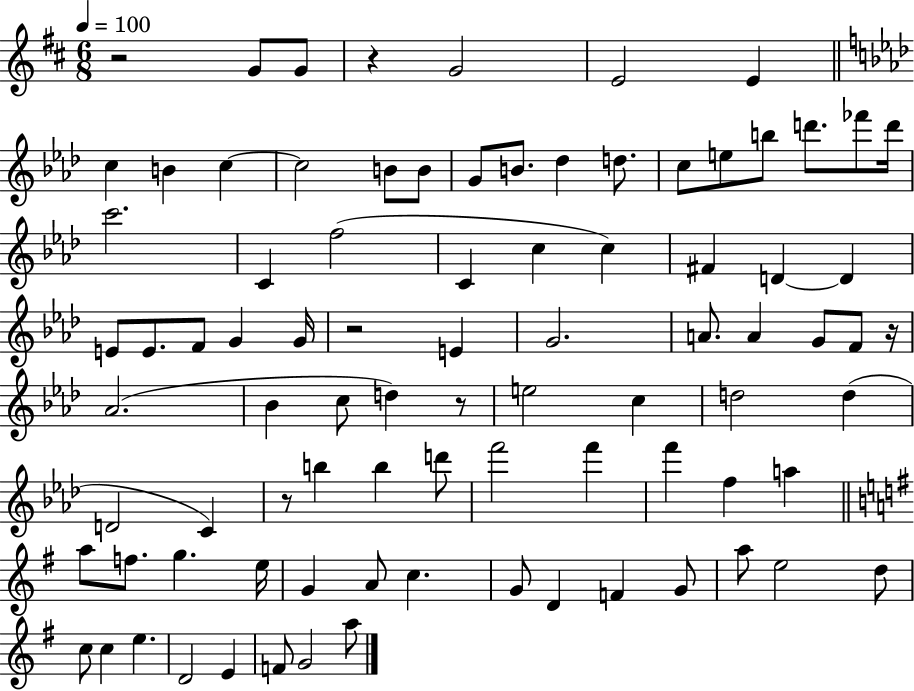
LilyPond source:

{
  \clef treble
  \numericTimeSignature
  \time 6/8
  \key d \major
  \tempo 4 = 100
  r2 g'8 g'8 | r4 g'2 | e'2 e'4 | \bar "||" \break \key f \minor c''4 b'4 c''4~ | c''2 b'8 b'8 | g'8 b'8. des''4 d''8. | c''8 e''8 b''8 d'''8. fes'''8 d'''16 | \break c'''2. | c'4 f''2( | c'4 c''4 c''4) | fis'4 d'4~ d'4 | \break e'8 e'8. f'8 g'4 g'16 | r2 e'4 | g'2. | a'8. a'4 g'8 f'8 r16 | \break aes'2.( | bes'4 c''8 d''4) r8 | e''2 c''4 | d''2 d''4( | \break d'2 c'4) | r8 b''4 b''4 d'''8 | f'''2 f'''4 | f'''4 f''4 a''4 | \break \bar "||" \break \key g \major a''8 f''8. g''4. e''16 | g'4 a'8 c''4. | g'8 d'4 f'4 g'8 | a''8 e''2 d''8 | \break c''8 c''4 e''4. | d'2 e'4 | f'8 g'2 a''8 | \bar "|."
}